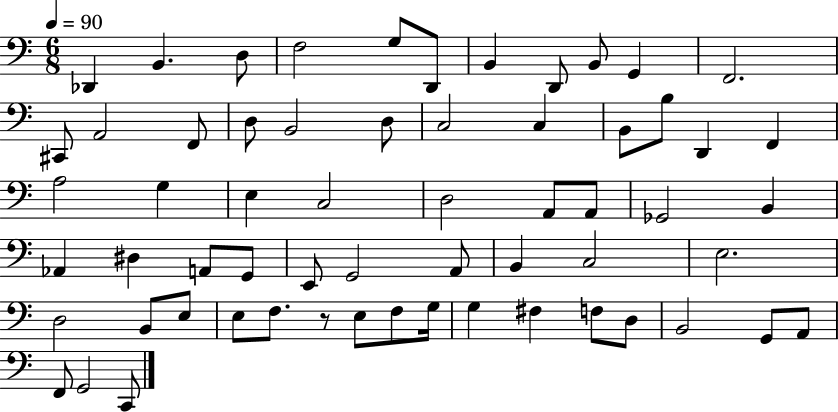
{
  \clef bass
  \numericTimeSignature
  \time 6/8
  \key c \major
  \tempo 4 = 90
  des,4 b,4. d8 | f2 g8 d,8 | b,4 d,8 b,8 g,4 | f,2. | \break cis,8 a,2 f,8 | d8 b,2 d8 | c2 c4 | b,8 b8 d,4 f,4 | \break a2 g4 | e4 c2 | d2 a,8 a,8 | ges,2 b,4 | \break aes,4 dis4 a,8 g,8 | e,8 g,2 a,8 | b,4 c2 | e2. | \break d2 b,8 e8 | e8 f8. r8 e8 f8 g16 | g4 fis4 f8 d8 | b,2 g,8 a,8 | \break f,8 g,2 c,8 | \bar "|."
}